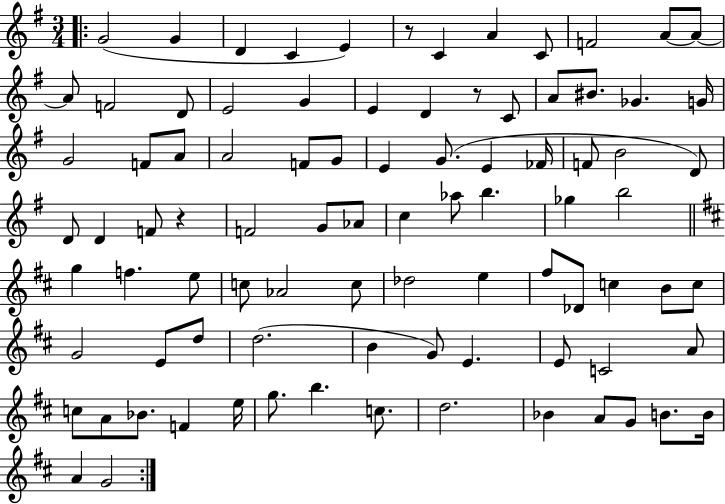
G4/h G4/q D4/q C4/q E4/q R/e C4/q A4/q C4/e F4/h A4/e A4/e A4/e F4/h D4/e E4/h G4/q E4/q D4/q R/e C4/e A4/e B#4/e. Gb4/q. G4/s G4/h F4/e A4/e A4/h F4/e G4/e E4/q G4/e. E4/q Fb4/s F4/e B4/h D4/e D4/e D4/q F4/e R/q F4/h G4/e Ab4/e C5/q Ab5/e B5/q. Gb5/q B5/h G5/q F5/q. E5/e C5/e Ab4/h C5/e Db5/h E5/q F#5/e Db4/e C5/q B4/e C5/e G4/h E4/e D5/e D5/h. B4/q G4/e E4/q. E4/e C4/h A4/e C5/e A4/e Bb4/e. F4/q E5/s G5/e. B5/q. C5/e. D5/h. Bb4/q A4/e G4/e B4/e. B4/s A4/q G4/h